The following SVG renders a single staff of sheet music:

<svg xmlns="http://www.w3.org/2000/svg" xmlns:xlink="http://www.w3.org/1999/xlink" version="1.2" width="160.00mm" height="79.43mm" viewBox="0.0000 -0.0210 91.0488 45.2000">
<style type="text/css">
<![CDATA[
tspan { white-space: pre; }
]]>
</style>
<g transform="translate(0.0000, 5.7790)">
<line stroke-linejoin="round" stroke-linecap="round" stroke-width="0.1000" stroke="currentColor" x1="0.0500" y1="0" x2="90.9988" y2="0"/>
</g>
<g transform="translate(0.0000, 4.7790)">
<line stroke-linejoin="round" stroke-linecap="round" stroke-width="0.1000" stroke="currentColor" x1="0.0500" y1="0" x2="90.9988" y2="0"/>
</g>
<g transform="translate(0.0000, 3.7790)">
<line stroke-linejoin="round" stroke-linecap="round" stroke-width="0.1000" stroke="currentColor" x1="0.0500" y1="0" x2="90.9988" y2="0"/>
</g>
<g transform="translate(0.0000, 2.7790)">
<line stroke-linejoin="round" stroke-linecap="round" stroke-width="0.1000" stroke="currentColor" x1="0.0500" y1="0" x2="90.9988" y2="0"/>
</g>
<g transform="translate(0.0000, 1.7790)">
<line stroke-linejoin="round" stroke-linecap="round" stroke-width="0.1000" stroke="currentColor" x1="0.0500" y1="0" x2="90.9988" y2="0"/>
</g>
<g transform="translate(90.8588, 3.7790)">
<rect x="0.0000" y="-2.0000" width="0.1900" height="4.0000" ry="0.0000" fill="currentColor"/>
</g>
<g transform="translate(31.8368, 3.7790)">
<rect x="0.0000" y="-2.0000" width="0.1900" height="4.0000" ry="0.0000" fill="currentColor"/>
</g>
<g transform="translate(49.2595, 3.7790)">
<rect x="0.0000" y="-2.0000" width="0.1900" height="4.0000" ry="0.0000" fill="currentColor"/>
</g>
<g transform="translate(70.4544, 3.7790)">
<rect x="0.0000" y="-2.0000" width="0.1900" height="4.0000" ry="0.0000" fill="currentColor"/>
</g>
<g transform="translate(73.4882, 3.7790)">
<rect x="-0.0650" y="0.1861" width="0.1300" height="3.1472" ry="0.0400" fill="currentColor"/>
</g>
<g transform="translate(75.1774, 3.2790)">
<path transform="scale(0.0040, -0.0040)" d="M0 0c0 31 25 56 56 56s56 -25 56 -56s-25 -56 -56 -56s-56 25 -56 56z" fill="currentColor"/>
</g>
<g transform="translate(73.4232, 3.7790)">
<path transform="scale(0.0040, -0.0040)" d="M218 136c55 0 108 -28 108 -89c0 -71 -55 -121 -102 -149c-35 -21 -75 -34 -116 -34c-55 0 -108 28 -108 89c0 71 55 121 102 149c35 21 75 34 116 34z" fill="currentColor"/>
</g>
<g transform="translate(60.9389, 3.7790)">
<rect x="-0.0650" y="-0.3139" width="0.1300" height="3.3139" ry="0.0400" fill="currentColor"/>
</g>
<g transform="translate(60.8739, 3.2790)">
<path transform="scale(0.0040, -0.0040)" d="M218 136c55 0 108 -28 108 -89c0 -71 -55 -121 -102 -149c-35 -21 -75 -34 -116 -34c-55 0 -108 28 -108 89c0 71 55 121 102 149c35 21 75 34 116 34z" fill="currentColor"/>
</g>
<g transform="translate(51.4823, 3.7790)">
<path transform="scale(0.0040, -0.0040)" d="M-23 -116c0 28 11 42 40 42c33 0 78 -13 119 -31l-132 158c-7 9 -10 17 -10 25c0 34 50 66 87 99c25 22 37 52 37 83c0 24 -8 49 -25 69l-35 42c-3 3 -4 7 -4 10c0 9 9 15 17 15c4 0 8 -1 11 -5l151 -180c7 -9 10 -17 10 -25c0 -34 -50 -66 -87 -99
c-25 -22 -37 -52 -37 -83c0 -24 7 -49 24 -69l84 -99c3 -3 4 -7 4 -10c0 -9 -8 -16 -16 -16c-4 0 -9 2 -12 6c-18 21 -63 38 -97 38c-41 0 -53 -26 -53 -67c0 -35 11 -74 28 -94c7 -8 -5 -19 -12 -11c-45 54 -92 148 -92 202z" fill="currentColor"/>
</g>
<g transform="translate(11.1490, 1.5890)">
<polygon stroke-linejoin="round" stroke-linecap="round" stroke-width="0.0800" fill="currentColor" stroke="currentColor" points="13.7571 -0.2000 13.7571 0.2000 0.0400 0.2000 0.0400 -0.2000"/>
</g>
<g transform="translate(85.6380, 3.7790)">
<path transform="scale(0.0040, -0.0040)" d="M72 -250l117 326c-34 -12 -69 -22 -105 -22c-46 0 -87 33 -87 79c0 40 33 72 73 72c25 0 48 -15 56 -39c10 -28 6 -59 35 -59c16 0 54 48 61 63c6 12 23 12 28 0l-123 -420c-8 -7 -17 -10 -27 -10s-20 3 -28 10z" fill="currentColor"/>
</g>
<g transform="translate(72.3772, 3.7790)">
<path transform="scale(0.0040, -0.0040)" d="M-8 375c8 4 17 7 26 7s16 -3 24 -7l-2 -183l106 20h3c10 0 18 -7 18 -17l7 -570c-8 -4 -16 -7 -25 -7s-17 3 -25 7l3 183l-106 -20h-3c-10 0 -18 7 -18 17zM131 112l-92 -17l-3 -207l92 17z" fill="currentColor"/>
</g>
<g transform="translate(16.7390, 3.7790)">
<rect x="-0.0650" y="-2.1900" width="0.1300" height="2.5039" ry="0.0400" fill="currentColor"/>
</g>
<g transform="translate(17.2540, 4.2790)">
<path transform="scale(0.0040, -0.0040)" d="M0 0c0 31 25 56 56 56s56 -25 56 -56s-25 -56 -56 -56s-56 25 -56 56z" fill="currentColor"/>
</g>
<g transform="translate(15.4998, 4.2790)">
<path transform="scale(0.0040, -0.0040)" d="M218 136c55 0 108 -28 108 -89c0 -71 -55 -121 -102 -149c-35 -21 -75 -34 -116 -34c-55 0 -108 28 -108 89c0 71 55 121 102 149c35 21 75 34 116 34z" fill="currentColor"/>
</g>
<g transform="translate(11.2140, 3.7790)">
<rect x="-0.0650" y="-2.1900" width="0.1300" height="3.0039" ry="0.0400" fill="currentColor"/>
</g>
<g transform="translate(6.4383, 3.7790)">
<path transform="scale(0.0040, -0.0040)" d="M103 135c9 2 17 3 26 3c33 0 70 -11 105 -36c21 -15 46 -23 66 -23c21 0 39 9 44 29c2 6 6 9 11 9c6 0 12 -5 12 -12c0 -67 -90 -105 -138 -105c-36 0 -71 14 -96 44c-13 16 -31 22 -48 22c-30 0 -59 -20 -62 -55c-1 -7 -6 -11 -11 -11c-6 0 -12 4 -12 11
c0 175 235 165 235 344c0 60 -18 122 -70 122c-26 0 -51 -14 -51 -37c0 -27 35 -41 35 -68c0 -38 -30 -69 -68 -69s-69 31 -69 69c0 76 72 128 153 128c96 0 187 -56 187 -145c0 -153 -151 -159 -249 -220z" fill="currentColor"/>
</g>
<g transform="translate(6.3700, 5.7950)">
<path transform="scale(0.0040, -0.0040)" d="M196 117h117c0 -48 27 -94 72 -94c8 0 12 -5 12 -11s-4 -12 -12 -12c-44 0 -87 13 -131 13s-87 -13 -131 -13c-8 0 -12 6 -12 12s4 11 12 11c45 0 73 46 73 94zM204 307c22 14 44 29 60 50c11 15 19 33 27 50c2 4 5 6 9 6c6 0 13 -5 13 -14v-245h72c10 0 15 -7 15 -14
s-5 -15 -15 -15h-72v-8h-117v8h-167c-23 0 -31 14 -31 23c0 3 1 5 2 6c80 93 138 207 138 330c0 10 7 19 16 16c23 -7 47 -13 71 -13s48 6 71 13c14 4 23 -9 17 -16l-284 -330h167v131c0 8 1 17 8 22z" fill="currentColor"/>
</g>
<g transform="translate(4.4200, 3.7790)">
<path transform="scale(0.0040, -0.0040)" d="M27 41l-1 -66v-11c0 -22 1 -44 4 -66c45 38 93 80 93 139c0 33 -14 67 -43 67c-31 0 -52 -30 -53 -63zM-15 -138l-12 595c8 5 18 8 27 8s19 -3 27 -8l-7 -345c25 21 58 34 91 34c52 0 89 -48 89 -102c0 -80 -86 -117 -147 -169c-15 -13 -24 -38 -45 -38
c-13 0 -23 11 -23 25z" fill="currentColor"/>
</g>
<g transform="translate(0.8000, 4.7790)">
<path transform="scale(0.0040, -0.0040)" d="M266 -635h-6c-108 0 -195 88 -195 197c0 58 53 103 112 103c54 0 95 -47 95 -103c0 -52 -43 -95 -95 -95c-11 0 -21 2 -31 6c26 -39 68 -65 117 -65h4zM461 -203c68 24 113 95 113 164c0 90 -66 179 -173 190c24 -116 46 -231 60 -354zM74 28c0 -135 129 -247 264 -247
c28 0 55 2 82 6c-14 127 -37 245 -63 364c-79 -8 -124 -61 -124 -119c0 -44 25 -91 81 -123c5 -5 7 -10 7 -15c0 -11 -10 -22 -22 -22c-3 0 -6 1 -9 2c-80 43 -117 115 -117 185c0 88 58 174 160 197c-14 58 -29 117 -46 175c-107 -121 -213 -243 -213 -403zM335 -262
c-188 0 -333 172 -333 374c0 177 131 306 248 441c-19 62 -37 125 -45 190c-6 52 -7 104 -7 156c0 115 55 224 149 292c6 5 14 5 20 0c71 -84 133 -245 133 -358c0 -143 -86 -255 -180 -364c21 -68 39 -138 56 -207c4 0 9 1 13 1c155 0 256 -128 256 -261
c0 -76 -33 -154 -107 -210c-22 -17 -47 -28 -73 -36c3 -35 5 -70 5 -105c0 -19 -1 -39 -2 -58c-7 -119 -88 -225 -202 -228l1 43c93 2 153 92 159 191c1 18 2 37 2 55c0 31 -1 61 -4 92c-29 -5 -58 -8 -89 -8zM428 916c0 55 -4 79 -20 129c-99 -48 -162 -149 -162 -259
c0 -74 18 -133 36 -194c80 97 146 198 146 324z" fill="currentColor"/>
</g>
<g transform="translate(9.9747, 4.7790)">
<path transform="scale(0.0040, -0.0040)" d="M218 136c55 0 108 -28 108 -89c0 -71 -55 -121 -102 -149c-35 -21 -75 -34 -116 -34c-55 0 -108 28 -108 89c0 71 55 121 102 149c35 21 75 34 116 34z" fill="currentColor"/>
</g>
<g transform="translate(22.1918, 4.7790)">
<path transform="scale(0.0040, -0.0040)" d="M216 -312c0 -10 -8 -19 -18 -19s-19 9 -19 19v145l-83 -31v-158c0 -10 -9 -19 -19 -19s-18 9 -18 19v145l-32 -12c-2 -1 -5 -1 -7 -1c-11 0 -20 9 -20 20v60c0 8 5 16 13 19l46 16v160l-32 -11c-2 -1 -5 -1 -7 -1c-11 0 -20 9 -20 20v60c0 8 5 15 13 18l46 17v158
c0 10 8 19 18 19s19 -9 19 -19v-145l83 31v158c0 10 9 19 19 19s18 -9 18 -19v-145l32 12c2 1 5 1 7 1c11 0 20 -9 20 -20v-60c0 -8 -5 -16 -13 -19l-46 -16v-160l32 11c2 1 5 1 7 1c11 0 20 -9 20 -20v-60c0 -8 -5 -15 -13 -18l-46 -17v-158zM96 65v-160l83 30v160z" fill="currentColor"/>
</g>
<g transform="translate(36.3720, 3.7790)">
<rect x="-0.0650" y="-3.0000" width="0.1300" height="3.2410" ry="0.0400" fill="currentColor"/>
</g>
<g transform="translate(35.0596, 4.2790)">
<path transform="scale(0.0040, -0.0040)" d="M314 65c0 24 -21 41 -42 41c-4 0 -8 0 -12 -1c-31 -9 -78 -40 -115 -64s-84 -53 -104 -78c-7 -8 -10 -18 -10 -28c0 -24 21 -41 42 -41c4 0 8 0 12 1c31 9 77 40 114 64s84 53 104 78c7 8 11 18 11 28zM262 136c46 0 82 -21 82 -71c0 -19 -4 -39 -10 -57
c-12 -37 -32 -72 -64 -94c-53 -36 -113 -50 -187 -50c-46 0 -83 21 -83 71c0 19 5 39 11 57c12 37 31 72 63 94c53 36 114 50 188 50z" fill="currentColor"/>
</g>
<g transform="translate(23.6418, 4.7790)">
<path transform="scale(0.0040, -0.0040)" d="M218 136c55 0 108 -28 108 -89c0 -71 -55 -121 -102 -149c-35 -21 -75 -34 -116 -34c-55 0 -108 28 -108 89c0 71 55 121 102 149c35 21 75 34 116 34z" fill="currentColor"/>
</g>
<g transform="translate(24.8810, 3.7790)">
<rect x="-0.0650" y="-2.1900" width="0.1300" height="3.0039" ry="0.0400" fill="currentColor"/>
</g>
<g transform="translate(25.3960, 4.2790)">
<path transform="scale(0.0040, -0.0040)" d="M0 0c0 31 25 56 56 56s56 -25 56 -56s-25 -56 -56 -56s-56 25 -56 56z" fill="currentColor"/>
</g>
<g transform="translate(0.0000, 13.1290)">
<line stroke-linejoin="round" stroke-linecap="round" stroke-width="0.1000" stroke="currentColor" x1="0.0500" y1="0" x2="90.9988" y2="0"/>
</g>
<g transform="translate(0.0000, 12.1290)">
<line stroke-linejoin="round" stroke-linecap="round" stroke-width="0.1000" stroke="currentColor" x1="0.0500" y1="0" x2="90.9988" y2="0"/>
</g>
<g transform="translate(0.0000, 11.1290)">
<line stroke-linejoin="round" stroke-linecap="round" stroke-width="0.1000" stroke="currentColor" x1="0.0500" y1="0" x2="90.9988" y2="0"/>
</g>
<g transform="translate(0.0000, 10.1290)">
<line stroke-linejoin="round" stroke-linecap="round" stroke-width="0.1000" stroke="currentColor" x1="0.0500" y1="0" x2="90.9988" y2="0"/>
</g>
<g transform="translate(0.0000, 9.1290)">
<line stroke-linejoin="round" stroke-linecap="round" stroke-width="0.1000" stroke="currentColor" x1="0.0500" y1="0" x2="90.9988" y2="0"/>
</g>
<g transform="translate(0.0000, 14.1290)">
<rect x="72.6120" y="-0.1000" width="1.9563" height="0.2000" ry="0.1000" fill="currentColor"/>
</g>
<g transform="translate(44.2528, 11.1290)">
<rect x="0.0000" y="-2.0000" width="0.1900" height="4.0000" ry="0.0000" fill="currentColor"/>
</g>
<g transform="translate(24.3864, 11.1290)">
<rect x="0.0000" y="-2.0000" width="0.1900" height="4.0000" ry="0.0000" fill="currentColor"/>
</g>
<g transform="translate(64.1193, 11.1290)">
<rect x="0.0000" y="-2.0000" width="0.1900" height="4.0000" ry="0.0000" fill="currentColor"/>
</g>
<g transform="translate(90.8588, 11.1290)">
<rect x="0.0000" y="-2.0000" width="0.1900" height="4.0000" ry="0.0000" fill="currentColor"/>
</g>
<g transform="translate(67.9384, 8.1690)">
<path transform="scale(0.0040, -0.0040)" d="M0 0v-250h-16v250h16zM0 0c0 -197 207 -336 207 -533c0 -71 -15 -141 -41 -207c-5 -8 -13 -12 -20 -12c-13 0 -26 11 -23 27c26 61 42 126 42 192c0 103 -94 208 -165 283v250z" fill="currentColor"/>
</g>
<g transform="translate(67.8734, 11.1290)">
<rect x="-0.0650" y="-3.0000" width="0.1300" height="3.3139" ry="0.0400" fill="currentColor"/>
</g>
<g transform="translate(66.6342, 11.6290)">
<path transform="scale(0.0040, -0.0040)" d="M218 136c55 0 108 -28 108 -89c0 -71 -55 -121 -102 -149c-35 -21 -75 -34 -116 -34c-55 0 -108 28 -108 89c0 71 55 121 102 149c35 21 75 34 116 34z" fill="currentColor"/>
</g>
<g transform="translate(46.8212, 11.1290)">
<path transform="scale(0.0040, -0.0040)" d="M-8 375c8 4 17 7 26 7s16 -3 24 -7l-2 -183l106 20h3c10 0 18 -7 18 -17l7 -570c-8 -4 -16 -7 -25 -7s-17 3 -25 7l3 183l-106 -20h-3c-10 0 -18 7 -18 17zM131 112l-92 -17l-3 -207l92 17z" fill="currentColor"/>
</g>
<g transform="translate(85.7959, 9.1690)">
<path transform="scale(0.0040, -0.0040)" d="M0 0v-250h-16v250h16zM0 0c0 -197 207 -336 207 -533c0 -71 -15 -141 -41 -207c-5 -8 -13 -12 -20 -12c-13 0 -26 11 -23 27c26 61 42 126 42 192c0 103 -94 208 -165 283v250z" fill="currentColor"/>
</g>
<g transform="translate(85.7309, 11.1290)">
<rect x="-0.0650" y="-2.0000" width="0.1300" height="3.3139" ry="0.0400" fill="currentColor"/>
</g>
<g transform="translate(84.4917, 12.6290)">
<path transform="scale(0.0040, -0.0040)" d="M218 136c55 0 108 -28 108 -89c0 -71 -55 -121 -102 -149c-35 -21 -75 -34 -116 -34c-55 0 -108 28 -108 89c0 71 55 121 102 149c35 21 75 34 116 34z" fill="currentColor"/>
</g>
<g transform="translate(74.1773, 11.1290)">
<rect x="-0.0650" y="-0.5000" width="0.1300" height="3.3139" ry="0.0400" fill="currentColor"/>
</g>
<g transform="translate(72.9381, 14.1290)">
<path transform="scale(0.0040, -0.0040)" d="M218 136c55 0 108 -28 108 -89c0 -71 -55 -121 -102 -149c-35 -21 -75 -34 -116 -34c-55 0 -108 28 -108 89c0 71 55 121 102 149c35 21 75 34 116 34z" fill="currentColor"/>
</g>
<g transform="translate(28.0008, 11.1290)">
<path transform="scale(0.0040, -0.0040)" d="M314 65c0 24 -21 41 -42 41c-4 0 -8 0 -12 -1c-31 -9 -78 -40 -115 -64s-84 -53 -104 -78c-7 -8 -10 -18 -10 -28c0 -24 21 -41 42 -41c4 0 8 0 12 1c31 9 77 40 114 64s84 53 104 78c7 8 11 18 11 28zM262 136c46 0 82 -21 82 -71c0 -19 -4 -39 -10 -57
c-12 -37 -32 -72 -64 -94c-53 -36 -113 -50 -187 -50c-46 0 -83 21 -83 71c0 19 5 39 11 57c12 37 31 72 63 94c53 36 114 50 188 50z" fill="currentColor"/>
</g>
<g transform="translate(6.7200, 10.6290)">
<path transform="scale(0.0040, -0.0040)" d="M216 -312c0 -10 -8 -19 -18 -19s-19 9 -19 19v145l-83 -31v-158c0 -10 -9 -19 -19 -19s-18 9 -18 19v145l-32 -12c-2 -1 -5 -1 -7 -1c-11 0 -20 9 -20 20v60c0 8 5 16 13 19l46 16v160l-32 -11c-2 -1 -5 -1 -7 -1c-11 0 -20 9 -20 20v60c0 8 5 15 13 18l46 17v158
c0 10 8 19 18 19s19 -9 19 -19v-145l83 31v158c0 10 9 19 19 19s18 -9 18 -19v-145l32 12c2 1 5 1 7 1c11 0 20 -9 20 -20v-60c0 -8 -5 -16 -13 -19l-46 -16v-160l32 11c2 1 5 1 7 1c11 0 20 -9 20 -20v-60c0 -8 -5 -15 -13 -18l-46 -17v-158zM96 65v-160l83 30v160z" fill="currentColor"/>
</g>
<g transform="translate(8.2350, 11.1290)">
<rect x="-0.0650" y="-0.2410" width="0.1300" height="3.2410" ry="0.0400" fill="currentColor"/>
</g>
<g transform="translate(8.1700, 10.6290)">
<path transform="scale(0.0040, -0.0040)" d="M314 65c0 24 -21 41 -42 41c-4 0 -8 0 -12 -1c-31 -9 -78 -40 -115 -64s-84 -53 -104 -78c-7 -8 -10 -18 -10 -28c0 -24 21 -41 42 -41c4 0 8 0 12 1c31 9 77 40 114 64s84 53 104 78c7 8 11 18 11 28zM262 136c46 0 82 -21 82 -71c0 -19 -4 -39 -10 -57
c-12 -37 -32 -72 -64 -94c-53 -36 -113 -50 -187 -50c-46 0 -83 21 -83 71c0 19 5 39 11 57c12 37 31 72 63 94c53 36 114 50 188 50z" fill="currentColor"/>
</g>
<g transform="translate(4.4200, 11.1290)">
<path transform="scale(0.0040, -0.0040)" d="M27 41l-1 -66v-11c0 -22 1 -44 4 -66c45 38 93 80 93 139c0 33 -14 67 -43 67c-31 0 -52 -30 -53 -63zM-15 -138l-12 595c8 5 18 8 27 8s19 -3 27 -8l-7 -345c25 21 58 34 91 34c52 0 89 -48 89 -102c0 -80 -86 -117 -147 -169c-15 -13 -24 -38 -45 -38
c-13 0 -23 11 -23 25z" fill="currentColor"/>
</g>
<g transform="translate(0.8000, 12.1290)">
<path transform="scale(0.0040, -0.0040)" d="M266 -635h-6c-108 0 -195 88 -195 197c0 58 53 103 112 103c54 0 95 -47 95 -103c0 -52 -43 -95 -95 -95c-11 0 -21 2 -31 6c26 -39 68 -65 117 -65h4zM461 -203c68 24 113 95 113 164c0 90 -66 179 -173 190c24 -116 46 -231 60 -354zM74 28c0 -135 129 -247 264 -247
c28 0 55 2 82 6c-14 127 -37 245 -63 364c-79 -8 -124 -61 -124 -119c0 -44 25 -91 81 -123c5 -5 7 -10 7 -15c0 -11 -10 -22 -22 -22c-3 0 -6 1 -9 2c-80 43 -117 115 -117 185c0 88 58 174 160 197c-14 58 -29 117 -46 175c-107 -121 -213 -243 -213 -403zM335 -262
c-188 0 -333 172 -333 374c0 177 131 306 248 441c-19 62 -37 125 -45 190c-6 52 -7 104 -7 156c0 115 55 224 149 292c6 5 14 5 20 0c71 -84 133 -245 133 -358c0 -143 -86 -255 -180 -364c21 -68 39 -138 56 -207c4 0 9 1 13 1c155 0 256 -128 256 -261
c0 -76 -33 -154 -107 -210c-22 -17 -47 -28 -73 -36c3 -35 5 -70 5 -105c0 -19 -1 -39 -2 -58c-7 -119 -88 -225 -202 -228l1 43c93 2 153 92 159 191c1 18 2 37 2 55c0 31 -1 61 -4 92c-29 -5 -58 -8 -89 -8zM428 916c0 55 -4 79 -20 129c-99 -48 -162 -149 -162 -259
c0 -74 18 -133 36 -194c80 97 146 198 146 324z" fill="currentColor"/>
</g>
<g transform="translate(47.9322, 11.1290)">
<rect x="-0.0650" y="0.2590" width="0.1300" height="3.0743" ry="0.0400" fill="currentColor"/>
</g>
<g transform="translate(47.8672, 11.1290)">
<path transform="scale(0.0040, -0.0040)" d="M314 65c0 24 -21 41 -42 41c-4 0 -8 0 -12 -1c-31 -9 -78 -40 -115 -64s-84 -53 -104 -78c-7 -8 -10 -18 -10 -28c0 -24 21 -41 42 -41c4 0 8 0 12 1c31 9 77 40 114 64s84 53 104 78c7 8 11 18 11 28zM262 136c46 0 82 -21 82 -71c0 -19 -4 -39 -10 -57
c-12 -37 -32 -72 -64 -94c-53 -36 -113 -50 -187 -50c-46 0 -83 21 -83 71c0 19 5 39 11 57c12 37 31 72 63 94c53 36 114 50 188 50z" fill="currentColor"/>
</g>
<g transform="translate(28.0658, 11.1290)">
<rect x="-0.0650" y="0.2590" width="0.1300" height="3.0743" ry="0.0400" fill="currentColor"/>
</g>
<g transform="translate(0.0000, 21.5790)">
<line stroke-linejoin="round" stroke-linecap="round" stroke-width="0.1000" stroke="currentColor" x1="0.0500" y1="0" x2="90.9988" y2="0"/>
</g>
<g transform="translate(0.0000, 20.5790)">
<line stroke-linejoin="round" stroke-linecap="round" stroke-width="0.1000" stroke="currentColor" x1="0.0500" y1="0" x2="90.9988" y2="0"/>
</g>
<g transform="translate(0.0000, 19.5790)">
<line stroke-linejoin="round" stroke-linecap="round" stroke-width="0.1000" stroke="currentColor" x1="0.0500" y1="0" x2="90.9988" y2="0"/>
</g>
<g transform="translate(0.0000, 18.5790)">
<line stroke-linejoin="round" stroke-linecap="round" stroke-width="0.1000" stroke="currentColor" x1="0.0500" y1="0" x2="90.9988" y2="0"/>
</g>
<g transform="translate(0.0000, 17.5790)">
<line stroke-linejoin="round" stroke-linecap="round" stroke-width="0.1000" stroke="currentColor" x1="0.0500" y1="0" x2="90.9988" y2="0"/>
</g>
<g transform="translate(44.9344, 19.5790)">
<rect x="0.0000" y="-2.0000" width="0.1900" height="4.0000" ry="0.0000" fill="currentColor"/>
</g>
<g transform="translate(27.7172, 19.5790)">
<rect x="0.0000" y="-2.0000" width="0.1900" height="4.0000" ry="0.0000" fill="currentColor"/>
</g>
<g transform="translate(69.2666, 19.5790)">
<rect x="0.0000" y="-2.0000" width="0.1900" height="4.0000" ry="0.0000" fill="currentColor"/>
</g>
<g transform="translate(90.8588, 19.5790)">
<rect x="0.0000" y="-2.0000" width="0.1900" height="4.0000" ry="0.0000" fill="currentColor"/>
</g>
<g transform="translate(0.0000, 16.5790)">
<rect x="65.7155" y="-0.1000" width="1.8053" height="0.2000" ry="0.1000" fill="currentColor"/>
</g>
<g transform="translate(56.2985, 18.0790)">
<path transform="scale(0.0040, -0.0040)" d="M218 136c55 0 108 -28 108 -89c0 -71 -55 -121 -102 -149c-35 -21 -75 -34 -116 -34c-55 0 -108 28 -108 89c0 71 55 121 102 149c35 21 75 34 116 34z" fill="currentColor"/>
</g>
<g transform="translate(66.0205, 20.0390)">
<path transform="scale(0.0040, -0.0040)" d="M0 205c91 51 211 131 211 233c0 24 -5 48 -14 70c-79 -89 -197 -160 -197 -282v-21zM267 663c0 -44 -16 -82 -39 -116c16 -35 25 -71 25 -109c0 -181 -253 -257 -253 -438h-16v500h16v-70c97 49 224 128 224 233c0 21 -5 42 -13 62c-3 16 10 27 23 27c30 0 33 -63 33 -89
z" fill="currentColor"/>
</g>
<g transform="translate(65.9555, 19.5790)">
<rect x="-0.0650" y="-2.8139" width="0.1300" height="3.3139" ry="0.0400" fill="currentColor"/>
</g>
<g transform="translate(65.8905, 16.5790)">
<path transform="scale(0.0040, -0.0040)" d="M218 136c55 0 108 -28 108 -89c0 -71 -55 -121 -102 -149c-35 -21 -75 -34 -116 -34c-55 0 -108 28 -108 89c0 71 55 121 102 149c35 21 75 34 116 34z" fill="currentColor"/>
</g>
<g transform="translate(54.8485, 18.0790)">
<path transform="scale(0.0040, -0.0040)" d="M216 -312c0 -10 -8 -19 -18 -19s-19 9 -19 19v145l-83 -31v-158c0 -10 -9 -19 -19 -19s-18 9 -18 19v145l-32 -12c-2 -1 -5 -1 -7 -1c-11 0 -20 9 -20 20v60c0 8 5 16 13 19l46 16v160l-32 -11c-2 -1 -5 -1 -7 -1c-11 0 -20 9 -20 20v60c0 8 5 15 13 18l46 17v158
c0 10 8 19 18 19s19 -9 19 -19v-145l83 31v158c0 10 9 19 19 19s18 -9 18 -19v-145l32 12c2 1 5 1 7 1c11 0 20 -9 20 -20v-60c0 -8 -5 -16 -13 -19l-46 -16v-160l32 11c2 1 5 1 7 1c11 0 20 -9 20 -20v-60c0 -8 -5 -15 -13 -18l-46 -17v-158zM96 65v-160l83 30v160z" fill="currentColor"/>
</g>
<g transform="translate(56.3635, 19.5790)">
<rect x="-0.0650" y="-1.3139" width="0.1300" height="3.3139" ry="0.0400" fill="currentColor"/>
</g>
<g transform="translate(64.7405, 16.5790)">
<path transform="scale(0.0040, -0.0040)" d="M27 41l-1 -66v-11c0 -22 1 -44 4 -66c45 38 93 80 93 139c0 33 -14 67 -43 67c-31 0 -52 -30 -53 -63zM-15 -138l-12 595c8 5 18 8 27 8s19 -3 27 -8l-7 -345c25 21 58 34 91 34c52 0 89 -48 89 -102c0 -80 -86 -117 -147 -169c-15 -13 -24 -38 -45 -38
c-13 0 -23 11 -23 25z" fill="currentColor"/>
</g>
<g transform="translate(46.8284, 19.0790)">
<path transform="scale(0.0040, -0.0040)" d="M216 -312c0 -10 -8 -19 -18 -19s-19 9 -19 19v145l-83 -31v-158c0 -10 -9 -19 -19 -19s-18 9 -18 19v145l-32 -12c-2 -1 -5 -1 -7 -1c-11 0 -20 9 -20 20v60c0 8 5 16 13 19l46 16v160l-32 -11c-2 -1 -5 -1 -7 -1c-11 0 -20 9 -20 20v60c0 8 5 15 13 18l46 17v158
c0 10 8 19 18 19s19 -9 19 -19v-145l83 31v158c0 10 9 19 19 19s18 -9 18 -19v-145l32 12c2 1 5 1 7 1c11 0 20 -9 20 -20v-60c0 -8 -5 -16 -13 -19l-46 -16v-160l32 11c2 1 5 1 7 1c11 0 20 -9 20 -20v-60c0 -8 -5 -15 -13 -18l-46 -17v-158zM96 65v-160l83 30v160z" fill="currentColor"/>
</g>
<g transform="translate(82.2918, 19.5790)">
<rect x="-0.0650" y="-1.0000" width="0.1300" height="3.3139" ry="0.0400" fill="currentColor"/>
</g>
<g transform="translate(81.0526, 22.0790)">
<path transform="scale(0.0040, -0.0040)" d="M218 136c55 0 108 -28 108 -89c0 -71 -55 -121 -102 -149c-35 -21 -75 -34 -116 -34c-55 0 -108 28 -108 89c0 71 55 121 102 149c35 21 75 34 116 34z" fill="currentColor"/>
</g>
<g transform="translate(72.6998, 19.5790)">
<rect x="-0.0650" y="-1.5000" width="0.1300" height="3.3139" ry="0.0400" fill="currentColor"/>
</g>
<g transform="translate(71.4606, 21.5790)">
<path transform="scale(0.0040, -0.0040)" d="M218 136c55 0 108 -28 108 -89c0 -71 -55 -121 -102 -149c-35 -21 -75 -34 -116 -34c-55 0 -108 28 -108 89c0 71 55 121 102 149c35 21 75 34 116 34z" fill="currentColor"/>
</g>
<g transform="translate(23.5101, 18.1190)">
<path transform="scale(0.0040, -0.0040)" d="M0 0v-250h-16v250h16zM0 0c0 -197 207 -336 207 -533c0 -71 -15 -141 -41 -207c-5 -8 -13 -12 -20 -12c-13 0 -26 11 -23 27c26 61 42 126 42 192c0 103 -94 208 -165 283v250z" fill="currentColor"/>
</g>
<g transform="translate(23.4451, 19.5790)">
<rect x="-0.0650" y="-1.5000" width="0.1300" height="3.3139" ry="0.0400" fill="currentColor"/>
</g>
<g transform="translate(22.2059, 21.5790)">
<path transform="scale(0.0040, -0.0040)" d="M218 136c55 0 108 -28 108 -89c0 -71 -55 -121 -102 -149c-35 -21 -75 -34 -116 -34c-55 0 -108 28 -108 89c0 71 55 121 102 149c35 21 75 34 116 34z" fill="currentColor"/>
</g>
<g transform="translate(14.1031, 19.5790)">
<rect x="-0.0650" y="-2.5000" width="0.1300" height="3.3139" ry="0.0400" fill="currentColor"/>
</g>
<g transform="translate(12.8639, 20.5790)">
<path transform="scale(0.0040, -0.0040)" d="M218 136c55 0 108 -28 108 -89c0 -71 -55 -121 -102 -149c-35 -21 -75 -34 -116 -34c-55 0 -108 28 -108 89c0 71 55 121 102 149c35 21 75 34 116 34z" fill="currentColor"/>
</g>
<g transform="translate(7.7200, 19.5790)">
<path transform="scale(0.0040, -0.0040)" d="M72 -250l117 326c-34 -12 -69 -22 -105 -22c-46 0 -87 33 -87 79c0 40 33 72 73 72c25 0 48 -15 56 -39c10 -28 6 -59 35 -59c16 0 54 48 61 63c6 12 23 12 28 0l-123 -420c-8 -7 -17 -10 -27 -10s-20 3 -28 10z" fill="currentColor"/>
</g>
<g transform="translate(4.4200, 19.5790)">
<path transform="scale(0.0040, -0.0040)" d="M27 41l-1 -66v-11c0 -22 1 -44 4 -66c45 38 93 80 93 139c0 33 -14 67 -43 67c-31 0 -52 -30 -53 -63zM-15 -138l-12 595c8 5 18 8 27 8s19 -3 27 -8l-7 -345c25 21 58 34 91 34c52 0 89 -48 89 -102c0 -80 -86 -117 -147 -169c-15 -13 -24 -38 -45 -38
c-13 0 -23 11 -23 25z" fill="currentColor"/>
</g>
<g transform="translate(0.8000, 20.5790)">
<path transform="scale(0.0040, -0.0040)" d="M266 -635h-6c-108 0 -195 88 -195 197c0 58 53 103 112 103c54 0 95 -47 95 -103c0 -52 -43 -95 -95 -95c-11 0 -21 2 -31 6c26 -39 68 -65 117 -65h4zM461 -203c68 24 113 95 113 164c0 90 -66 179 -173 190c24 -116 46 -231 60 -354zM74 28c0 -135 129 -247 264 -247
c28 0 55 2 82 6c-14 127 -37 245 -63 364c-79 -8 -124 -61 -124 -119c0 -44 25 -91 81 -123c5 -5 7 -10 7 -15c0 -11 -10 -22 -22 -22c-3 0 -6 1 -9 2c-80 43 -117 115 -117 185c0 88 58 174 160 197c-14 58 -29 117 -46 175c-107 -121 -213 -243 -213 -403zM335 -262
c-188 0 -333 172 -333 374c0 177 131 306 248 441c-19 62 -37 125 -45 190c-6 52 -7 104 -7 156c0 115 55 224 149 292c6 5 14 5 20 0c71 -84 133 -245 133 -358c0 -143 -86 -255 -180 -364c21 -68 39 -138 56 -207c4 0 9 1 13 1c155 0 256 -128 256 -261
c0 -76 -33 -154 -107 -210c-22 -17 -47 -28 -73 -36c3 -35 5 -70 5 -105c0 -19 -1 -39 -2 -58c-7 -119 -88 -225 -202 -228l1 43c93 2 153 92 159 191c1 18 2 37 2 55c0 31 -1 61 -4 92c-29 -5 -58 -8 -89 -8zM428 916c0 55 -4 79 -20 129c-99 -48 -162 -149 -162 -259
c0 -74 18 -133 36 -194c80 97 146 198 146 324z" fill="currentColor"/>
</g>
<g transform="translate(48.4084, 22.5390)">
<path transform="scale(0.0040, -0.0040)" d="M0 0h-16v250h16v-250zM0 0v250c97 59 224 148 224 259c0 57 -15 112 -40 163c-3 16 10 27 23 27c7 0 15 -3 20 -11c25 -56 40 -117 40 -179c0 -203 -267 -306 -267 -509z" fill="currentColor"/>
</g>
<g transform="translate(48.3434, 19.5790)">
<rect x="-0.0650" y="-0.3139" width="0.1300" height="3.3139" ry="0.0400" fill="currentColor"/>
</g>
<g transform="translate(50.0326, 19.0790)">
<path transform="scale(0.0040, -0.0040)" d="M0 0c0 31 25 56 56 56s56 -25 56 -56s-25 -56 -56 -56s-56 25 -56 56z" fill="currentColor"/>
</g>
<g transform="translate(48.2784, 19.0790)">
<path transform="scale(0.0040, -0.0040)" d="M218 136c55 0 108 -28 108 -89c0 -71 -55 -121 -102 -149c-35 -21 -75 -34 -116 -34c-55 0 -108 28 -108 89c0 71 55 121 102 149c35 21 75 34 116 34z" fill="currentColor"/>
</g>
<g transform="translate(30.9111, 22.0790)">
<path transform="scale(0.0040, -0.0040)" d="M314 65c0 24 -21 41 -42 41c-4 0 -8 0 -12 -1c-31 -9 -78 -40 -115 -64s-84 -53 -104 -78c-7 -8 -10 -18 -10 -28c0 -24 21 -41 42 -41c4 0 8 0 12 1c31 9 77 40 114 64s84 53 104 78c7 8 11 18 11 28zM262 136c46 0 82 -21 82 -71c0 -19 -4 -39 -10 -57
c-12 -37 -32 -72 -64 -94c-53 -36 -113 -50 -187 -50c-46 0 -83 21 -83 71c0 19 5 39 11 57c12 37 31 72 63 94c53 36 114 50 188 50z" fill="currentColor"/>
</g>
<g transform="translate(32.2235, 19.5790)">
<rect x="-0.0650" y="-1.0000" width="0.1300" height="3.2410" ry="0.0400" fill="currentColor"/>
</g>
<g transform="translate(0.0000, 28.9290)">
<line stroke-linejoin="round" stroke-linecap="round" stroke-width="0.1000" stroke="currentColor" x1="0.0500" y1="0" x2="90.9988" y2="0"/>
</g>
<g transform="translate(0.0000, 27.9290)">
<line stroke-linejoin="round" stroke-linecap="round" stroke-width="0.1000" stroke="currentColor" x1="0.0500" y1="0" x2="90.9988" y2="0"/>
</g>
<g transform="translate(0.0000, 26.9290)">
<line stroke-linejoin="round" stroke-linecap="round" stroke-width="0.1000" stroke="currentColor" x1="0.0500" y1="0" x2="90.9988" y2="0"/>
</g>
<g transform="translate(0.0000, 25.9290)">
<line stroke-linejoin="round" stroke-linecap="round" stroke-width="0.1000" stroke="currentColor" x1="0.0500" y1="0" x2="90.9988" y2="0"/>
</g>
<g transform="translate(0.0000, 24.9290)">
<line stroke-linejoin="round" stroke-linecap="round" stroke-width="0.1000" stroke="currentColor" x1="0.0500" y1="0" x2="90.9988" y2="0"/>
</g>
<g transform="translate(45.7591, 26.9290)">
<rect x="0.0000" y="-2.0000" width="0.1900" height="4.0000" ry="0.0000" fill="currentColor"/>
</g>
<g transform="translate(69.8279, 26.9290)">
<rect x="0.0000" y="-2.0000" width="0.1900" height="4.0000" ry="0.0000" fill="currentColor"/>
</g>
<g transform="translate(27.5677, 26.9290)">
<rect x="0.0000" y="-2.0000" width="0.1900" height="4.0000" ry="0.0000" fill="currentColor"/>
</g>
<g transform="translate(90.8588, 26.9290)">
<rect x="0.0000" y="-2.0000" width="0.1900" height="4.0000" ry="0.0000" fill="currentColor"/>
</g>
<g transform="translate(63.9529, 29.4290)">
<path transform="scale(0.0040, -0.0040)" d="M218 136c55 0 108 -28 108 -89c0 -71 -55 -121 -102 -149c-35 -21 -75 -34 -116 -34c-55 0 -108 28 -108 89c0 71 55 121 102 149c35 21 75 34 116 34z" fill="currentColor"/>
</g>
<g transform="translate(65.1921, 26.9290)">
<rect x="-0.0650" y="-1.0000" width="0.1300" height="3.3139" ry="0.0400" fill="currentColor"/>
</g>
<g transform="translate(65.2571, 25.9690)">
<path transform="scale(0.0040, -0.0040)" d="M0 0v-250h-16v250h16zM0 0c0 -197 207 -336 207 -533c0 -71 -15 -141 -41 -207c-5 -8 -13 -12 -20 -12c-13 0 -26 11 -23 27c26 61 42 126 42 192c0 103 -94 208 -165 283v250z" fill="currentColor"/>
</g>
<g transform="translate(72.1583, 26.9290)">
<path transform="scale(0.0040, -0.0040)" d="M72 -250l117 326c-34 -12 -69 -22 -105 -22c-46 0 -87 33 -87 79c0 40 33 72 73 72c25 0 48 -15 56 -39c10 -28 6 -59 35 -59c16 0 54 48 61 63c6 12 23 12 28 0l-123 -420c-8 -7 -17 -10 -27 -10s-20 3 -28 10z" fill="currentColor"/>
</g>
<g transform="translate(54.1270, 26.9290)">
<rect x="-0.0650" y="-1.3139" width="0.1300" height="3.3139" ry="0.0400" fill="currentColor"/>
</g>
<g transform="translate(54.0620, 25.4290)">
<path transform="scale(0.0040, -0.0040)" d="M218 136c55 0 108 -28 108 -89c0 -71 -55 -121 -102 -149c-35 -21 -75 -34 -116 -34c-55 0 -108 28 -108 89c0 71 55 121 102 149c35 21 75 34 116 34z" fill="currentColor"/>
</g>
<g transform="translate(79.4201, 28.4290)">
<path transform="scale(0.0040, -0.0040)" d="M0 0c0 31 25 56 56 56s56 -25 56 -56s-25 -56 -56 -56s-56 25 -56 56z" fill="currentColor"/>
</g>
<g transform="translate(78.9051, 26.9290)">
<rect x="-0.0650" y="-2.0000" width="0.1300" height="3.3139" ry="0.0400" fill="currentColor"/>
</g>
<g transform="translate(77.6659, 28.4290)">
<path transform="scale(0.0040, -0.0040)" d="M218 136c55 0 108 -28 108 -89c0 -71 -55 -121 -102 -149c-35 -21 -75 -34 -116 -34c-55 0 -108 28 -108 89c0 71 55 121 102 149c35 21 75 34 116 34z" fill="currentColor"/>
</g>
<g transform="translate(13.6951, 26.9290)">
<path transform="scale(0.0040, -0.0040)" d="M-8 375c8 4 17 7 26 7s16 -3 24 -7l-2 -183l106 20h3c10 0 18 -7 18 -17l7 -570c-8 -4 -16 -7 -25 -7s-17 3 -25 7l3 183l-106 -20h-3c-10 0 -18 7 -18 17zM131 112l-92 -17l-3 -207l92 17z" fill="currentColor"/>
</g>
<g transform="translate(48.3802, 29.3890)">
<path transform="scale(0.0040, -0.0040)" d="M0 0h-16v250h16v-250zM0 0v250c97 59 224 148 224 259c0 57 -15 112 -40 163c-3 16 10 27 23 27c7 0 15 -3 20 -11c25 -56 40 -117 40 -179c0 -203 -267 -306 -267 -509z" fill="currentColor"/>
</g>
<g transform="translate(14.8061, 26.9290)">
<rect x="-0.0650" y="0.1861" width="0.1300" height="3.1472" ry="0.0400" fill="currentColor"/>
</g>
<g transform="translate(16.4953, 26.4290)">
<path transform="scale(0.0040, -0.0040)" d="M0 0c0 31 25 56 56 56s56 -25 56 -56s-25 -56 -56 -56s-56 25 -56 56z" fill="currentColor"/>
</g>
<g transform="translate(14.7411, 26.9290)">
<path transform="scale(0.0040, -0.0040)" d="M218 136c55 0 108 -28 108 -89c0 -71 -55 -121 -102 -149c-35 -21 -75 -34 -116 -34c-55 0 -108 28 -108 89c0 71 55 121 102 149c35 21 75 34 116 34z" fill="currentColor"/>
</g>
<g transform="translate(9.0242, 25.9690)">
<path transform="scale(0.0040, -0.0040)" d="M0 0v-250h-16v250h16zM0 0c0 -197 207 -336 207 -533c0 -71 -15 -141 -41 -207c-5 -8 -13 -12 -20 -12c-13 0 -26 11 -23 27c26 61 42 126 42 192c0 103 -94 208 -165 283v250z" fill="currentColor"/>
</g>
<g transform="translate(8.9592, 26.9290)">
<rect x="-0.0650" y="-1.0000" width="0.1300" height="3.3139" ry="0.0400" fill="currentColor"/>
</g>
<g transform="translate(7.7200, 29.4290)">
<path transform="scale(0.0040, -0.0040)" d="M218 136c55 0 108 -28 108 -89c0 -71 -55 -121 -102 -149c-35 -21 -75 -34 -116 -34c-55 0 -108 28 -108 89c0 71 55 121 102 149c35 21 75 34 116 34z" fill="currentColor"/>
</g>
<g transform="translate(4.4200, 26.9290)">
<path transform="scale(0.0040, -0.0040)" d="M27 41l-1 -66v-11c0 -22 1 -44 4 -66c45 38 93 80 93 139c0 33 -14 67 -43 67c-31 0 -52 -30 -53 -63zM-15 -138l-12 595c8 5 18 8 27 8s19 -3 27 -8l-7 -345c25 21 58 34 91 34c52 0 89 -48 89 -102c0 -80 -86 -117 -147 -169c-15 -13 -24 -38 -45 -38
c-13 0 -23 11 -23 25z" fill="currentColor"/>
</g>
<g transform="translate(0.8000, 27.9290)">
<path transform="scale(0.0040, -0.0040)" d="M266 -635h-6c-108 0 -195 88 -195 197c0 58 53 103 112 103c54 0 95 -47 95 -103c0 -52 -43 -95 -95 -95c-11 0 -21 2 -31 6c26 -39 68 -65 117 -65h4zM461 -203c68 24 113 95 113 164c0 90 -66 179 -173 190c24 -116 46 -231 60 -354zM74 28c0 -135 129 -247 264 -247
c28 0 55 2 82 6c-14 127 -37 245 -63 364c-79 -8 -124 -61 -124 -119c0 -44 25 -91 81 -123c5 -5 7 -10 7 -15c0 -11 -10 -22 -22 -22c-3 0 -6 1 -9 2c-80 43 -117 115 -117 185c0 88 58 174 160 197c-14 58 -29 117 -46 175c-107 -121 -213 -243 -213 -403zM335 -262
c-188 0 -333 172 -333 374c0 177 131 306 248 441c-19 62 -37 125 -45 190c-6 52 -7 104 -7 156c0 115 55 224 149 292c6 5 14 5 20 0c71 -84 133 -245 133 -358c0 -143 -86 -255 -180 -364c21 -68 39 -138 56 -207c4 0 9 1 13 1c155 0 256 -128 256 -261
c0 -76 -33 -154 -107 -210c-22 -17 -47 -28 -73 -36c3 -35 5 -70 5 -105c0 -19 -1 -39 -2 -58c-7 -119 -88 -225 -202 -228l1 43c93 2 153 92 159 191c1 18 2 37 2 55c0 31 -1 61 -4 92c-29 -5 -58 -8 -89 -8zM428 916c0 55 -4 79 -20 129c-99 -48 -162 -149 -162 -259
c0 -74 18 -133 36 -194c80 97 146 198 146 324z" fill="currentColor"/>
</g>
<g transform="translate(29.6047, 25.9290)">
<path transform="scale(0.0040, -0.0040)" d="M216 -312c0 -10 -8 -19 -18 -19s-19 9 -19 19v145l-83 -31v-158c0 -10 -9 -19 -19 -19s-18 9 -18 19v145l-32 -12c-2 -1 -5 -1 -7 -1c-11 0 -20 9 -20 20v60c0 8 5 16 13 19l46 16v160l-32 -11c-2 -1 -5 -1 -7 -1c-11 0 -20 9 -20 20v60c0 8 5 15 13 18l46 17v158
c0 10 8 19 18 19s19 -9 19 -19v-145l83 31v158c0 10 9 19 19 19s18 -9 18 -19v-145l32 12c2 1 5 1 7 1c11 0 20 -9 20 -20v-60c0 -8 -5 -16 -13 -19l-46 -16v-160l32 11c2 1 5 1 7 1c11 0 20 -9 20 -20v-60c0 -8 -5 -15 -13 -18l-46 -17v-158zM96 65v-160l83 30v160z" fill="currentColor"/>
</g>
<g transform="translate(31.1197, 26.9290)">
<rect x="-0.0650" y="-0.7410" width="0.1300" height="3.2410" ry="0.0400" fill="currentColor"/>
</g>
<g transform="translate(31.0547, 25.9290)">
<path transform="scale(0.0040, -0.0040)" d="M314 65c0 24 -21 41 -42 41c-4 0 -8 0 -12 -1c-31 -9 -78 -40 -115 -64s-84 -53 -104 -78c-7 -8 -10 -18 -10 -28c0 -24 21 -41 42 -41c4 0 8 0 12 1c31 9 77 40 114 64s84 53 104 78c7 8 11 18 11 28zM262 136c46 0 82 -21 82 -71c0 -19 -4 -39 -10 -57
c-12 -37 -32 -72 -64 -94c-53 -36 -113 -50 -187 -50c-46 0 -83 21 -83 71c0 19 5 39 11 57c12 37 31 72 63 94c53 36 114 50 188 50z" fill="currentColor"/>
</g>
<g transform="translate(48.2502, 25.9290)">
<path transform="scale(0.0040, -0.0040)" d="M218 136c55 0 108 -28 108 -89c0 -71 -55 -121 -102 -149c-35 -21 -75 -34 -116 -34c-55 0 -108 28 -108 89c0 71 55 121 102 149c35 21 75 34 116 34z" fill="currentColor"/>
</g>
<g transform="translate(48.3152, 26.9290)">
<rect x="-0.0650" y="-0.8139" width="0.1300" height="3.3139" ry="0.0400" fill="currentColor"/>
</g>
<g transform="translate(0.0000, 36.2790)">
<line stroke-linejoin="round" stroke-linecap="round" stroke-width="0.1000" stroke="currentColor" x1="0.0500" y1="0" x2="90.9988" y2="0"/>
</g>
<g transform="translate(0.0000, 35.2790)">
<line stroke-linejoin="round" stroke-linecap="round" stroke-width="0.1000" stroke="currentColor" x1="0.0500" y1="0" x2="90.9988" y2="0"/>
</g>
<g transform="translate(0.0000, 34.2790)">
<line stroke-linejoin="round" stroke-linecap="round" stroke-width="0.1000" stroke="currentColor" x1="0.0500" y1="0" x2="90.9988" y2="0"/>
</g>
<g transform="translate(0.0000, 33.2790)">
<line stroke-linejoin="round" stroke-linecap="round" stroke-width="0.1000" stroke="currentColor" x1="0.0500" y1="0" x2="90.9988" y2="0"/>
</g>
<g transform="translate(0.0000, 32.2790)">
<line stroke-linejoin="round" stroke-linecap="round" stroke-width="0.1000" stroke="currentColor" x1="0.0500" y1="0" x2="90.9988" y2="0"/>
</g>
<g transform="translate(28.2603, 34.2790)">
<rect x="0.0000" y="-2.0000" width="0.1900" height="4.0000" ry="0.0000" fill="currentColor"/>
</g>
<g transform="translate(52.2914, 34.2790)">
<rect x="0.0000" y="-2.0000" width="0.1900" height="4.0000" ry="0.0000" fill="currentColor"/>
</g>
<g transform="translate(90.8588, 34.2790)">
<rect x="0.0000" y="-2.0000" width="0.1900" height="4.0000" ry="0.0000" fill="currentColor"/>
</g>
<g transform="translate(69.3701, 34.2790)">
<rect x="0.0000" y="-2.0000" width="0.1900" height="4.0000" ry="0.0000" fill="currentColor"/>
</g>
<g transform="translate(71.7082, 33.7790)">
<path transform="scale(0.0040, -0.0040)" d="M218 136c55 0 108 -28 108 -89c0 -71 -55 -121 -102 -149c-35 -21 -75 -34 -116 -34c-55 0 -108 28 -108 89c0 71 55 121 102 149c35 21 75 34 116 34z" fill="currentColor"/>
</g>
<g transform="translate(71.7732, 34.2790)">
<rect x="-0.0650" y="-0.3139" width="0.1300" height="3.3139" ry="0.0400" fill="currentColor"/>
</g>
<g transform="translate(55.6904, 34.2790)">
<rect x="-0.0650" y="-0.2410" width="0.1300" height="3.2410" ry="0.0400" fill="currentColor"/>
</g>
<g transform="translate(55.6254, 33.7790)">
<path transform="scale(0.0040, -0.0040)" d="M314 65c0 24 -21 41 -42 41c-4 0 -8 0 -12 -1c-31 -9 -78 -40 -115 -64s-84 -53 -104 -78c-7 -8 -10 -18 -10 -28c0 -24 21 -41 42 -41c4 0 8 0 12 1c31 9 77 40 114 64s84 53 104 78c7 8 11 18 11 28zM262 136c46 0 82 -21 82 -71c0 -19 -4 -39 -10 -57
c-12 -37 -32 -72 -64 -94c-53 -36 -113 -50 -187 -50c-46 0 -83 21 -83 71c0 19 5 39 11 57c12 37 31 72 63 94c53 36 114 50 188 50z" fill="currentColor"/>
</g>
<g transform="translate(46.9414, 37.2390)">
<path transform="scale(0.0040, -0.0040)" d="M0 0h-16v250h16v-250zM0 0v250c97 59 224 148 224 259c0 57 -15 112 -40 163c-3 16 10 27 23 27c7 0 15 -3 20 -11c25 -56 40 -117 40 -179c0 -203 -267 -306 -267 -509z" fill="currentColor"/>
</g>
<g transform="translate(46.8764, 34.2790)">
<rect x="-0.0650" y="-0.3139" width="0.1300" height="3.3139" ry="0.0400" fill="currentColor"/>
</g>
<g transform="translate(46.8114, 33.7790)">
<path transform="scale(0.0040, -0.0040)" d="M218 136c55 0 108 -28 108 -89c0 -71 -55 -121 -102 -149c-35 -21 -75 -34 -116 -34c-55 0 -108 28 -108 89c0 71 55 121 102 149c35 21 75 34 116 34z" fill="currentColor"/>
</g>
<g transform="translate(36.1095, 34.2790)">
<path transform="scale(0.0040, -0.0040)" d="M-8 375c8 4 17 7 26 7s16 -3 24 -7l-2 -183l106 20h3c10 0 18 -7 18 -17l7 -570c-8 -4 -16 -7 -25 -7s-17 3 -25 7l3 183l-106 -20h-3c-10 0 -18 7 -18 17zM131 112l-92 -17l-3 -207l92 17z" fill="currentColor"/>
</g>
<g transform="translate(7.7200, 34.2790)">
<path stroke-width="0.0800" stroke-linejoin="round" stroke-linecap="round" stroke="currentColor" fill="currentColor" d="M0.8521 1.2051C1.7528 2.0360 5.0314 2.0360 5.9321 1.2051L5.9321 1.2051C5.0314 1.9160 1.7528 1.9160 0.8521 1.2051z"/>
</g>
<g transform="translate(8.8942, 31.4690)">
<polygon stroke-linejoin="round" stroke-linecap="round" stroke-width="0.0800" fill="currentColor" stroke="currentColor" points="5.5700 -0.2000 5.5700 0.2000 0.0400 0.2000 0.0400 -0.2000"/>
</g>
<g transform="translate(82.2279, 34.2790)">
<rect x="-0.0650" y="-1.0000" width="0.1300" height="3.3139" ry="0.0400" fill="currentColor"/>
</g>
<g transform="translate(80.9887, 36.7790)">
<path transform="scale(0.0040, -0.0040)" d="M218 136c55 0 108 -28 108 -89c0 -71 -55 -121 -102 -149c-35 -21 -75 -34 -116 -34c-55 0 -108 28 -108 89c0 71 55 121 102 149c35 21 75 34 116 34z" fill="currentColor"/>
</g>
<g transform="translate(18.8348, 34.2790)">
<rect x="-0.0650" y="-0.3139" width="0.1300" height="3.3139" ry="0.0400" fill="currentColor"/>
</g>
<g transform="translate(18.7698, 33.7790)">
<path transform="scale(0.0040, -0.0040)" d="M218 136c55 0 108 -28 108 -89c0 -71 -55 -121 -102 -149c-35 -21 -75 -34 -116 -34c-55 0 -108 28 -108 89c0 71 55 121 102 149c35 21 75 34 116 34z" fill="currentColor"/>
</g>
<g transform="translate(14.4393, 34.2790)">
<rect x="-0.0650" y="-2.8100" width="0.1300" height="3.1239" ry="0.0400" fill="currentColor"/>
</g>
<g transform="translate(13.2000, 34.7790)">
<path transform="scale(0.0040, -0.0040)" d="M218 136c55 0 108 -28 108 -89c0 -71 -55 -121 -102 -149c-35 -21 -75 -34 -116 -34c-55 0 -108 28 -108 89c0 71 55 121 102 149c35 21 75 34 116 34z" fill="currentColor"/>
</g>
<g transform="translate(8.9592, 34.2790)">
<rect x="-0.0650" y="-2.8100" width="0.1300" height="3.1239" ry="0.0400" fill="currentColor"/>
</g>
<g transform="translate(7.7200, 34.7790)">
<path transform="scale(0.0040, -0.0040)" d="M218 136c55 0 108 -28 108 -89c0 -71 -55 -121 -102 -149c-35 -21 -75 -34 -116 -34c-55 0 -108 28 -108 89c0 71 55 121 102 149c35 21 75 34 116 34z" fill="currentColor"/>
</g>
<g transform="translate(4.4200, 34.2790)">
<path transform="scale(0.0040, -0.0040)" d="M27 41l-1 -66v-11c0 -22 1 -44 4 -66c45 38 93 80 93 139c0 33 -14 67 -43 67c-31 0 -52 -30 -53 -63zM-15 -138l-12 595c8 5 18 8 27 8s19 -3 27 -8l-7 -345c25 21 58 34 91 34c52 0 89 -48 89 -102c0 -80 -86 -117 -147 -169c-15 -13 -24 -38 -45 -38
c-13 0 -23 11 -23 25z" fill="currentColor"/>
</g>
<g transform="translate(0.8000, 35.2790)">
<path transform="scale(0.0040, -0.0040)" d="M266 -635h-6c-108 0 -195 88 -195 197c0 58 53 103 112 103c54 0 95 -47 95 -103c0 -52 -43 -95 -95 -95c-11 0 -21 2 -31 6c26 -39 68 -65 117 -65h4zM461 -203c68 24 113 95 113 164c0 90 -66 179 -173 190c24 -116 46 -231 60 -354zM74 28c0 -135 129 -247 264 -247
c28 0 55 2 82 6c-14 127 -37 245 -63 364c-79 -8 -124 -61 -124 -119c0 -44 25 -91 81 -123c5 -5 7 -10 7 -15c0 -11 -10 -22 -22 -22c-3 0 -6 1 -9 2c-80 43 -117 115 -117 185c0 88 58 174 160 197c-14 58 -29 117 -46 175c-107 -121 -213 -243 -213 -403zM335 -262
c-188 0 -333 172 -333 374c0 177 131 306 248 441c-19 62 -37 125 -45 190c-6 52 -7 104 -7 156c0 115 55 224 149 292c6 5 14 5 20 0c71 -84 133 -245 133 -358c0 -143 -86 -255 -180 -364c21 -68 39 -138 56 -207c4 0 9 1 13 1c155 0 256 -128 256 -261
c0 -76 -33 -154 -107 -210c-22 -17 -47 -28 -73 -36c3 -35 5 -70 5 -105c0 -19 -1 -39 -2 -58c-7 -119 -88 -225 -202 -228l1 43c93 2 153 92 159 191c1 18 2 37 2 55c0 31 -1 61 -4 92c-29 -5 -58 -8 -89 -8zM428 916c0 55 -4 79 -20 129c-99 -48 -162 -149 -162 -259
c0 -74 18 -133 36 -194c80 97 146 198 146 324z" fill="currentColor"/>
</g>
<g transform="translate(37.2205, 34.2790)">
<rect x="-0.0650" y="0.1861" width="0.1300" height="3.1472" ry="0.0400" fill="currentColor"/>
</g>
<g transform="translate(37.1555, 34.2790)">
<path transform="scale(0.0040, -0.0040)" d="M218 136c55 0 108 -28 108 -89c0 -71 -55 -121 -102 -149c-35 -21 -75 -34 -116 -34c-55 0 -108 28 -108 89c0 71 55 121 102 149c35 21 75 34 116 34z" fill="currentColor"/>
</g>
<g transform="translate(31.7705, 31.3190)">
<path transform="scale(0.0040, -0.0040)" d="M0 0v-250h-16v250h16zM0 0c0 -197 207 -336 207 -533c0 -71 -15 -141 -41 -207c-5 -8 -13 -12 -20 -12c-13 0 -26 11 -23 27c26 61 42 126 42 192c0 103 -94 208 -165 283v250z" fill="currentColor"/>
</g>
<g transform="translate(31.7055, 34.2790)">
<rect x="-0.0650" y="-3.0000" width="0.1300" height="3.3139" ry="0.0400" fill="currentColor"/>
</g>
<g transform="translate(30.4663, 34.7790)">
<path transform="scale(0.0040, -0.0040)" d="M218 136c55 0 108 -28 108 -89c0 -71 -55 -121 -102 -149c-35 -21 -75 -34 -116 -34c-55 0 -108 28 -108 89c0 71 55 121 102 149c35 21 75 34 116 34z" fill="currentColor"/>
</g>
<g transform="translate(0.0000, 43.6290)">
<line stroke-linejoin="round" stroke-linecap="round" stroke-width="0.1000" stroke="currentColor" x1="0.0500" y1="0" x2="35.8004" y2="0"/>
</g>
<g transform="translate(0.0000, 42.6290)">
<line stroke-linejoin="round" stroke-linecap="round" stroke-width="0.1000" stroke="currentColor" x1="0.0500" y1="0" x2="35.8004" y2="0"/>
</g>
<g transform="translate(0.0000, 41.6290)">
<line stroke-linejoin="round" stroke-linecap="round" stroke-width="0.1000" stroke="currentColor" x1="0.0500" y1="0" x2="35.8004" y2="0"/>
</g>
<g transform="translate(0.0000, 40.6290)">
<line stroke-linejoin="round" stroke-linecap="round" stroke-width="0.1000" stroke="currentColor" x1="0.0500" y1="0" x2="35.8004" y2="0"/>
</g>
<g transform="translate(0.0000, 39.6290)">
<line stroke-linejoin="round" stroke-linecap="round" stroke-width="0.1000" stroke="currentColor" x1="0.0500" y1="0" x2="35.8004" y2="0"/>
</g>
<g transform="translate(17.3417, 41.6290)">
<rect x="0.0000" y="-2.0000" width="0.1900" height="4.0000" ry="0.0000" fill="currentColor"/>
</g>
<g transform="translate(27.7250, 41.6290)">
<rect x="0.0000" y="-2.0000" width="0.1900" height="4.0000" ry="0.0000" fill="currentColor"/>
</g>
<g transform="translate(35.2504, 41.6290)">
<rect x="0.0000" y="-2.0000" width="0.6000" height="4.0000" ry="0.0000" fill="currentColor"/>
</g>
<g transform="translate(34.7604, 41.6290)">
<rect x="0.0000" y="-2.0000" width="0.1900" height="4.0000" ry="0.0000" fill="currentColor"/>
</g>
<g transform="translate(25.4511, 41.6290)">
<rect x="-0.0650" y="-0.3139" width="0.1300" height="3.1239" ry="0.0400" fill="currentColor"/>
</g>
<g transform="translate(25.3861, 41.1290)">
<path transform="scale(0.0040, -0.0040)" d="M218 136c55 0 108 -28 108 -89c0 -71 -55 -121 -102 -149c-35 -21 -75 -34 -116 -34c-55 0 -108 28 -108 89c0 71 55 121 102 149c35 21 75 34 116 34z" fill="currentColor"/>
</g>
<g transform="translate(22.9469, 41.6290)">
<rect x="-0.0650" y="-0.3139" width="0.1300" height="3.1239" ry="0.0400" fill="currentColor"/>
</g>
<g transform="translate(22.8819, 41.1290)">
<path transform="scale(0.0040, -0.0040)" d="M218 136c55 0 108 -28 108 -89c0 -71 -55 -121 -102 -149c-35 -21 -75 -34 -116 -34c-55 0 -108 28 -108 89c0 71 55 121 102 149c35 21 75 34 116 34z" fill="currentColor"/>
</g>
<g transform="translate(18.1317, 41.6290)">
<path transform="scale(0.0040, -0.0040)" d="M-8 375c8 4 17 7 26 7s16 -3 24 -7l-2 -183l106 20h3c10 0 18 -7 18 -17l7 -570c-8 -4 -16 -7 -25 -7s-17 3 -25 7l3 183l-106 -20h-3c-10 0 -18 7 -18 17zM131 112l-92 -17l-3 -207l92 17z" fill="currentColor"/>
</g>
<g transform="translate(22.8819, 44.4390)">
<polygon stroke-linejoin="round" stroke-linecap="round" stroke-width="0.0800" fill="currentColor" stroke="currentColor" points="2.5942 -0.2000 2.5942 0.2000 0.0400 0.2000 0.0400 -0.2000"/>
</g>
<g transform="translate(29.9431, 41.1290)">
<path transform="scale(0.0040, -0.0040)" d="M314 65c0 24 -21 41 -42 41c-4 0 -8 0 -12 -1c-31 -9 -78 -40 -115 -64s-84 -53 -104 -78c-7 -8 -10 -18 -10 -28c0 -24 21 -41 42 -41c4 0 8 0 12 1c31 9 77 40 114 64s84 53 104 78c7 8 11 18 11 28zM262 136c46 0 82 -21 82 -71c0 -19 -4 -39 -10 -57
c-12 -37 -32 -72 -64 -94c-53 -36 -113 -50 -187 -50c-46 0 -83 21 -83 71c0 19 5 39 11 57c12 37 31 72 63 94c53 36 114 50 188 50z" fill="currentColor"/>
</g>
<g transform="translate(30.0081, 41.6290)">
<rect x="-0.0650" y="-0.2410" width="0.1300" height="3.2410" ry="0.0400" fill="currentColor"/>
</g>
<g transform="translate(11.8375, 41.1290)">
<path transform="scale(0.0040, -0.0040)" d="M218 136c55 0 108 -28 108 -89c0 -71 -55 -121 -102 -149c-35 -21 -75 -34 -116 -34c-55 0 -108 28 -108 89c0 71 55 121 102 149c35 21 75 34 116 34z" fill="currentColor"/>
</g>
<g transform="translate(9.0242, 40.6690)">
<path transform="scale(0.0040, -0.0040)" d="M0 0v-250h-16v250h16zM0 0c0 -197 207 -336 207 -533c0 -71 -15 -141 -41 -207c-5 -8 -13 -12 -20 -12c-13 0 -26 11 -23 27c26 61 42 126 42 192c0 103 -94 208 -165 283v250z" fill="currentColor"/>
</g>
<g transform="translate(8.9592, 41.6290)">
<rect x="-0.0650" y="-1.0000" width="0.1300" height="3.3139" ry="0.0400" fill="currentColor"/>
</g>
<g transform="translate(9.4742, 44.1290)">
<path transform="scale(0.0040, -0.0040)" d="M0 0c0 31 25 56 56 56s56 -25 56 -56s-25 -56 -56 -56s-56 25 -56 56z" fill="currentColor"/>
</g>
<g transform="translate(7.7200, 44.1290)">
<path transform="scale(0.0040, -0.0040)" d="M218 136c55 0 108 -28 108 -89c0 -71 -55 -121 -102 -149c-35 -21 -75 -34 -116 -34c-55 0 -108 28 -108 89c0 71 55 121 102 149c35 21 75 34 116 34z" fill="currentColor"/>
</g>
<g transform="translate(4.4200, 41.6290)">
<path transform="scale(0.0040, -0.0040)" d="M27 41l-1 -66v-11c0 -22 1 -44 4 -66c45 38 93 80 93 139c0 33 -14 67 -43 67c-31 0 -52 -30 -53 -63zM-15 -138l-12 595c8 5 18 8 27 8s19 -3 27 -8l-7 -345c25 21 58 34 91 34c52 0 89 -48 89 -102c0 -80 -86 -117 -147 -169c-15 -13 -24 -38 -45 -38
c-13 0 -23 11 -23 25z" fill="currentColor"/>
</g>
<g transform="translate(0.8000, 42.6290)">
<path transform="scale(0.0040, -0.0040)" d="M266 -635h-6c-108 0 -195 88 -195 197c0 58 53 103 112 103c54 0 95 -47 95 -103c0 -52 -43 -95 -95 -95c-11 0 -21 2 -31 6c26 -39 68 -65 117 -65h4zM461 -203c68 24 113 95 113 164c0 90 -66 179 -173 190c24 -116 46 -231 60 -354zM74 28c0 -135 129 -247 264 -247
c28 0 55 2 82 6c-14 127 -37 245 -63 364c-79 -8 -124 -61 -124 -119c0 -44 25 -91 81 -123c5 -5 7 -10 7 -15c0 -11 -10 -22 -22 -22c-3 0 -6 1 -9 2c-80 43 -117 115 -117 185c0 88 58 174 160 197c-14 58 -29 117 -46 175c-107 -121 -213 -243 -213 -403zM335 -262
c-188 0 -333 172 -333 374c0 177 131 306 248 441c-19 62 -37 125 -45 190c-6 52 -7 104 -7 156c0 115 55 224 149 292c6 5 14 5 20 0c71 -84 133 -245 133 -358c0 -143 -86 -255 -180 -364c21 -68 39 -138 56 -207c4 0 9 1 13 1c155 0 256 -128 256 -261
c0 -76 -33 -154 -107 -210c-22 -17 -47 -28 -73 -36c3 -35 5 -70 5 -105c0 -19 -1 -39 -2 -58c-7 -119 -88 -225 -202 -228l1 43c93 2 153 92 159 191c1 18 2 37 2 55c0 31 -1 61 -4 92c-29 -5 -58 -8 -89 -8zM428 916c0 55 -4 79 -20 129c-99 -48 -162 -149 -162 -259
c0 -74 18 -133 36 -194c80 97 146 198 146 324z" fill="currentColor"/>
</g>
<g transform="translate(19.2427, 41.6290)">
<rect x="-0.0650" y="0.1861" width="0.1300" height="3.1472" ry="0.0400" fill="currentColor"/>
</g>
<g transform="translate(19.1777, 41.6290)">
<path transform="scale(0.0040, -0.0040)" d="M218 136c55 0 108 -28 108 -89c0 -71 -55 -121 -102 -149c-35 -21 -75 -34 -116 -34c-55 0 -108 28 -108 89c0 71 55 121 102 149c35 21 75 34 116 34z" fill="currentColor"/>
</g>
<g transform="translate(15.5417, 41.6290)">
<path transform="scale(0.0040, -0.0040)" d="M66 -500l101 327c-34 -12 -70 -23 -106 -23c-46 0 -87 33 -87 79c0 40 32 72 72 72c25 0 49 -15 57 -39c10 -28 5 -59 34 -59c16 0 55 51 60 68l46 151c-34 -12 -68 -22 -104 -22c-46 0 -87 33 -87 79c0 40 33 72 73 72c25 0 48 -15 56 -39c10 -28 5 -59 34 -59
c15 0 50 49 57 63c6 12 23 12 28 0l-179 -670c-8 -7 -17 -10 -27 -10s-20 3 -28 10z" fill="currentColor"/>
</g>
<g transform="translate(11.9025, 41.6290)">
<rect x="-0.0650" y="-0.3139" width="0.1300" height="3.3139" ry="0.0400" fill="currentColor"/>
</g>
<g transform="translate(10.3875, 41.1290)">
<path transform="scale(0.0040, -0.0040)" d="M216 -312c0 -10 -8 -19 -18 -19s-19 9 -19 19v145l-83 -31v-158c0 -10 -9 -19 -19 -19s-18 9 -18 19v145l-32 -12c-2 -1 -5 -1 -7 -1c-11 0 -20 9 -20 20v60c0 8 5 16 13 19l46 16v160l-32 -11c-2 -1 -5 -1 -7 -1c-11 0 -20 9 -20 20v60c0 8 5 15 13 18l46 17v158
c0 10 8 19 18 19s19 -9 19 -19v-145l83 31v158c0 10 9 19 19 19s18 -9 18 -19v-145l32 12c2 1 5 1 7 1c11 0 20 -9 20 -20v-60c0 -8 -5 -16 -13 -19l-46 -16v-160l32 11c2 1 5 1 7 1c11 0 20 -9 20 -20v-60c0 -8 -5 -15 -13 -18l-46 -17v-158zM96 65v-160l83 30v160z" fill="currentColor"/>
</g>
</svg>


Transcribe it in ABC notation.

X:1
T:
M:2/4
L:1/8
K:F
G A3/2 ^G3/2 | A4 | z2 c2 | =B3 z |
^c4 | B4 | =B4 | A C2 F |
z G2 E | D4 | ^c3/2 ^e2 _a/2 | E2 D2 |
D =B3 | ^d4 | d e2 D | z F3 |
A- A c2 | A =B2 c | c4 | c2 D2 |
D3/2 ^c2 z/2 | =B2 c c | c4 |]